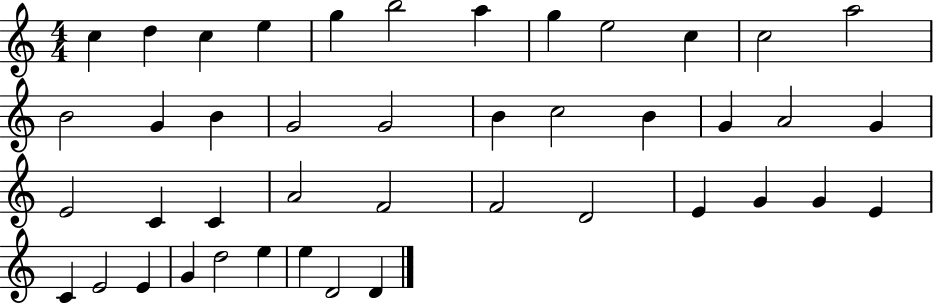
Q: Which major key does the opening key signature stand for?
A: C major